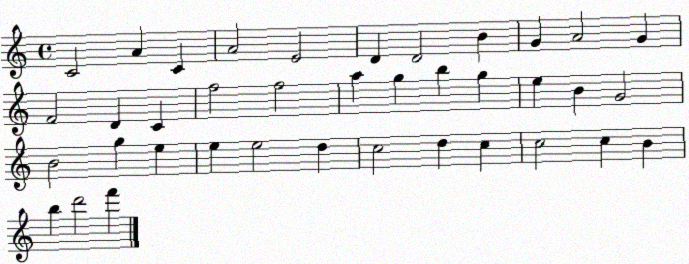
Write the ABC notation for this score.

X:1
T:
M:C
L:1/8
K:C
C4 A2 C2 | A4 E4 | D2 D4 B2 | G2 A4 G2 |
F4 D2 C2 | f4 f4 | a2 g2 b2 g2 | e2 B2 G4 |
B4 g2 e2 | e2 e4 d2 | c4 d2 c2 | c4 c2 B2 |
b2 d'4 f'2 |]